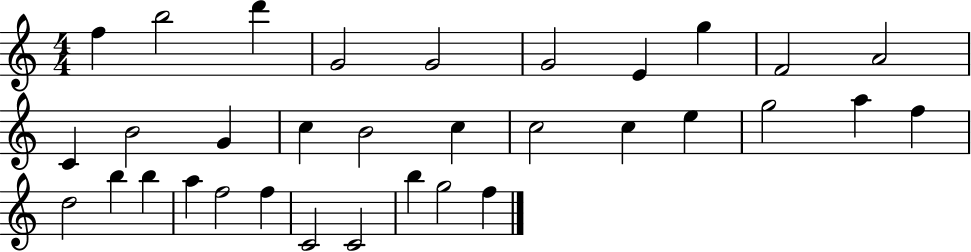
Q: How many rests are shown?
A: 0